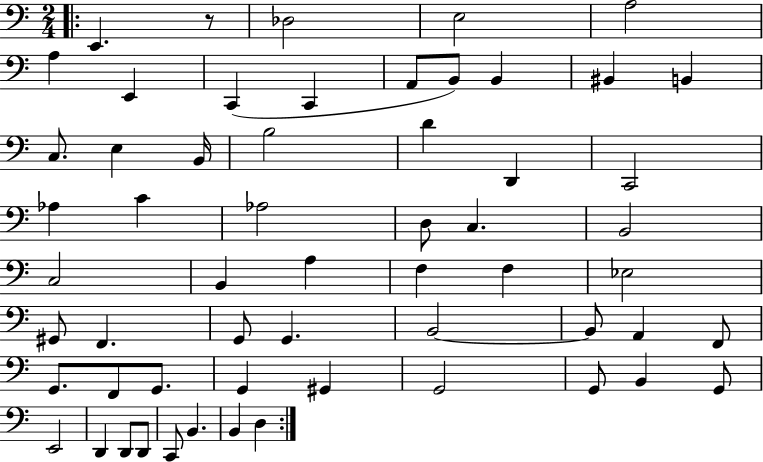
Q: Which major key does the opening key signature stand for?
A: C major